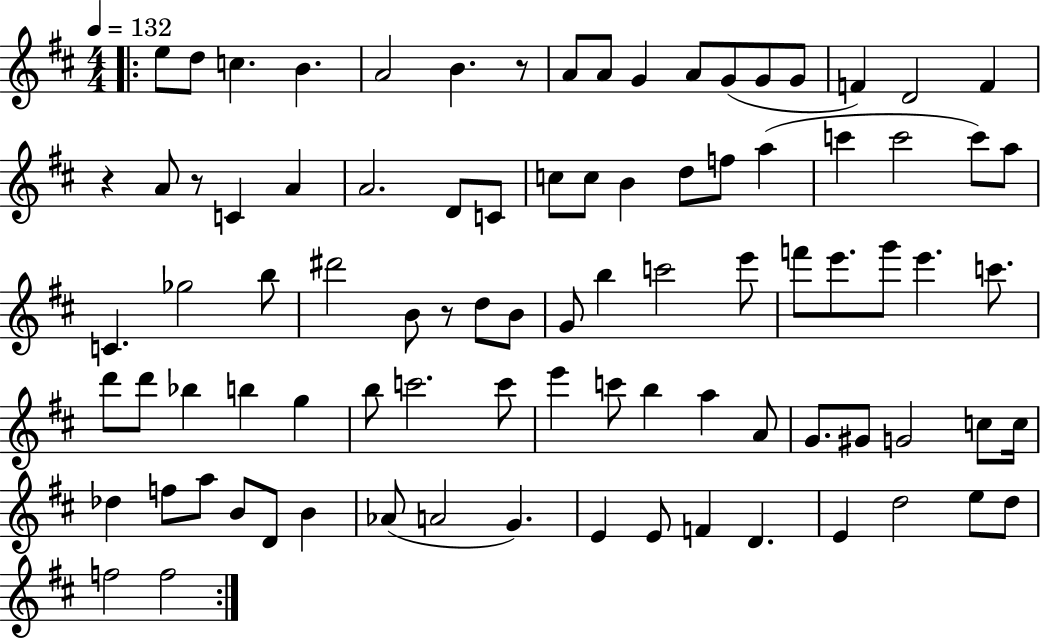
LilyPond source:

{
  \clef treble
  \numericTimeSignature
  \time 4/4
  \key d \major
  \tempo 4 = 132
  \repeat volta 2 { \bar ".|:" e''8 d''8 c''4. b'4. | a'2 b'4. r8 | a'8 a'8 g'4 a'8 g'8( g'8 g'8 | f'4) d'2 f'4 | \break r4 a'8 r8 c'4 a'4 | a'2. d'8 c'8 | c''8 c''8 b'4 d''8 f''8 a''4( | c'''4 c'''2 c'''8) a''8 | \break c'4. ges''2 b''8 | dis'''2 b'8 r8 d''8 b'8 | g'8 b''4 c'''2 e'''8 | f'''8 e'''8. g'''8 e'''4. c'''8. | \break d'''8 d'''8 bes''4 b''4 g''4 | b''8 c'''2. c'''8 | e'''4 c'''8 b''4 a''4 a'8 | g'8. gis'8 g'2 c''8 c''16 | \break des''4 f''8 a''8 b'8 d'8 b'4 | aes'8( a'2 g'4.) | e'4 e'8 f'4 d'4. | e'4 d''2 e''8 d''8 | \break f''2 f''2 | }
}